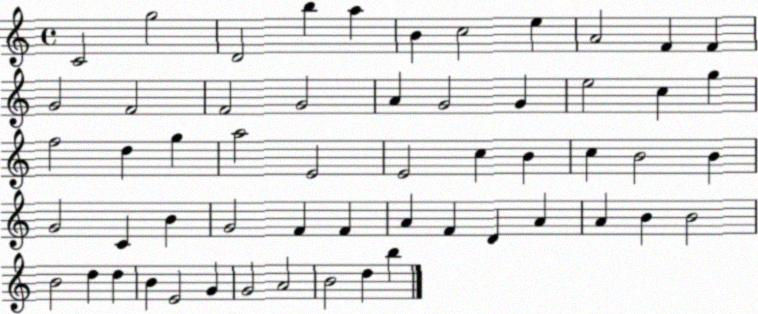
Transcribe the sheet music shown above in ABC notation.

X:1
T:
M:C
L:1/8
K:C
C4 g4 | D4 b2 a2 | B2 c4 e2 | A4 F2 F2 |
G4 F4 | F4 G4 | A2 G4 G2 | e4 c2 g2 |
f4 d2 g2 | a4 E4 | E4 c2 B2 | c2 B4 B2 |
G4 C2 B2 | G4 F2 F2 | A2 F2 D2 A2 | A2 B2 B4 |
B4 d2 d2 | B2 E4 G2 | G4 A4 | B4 d2 b2 |]